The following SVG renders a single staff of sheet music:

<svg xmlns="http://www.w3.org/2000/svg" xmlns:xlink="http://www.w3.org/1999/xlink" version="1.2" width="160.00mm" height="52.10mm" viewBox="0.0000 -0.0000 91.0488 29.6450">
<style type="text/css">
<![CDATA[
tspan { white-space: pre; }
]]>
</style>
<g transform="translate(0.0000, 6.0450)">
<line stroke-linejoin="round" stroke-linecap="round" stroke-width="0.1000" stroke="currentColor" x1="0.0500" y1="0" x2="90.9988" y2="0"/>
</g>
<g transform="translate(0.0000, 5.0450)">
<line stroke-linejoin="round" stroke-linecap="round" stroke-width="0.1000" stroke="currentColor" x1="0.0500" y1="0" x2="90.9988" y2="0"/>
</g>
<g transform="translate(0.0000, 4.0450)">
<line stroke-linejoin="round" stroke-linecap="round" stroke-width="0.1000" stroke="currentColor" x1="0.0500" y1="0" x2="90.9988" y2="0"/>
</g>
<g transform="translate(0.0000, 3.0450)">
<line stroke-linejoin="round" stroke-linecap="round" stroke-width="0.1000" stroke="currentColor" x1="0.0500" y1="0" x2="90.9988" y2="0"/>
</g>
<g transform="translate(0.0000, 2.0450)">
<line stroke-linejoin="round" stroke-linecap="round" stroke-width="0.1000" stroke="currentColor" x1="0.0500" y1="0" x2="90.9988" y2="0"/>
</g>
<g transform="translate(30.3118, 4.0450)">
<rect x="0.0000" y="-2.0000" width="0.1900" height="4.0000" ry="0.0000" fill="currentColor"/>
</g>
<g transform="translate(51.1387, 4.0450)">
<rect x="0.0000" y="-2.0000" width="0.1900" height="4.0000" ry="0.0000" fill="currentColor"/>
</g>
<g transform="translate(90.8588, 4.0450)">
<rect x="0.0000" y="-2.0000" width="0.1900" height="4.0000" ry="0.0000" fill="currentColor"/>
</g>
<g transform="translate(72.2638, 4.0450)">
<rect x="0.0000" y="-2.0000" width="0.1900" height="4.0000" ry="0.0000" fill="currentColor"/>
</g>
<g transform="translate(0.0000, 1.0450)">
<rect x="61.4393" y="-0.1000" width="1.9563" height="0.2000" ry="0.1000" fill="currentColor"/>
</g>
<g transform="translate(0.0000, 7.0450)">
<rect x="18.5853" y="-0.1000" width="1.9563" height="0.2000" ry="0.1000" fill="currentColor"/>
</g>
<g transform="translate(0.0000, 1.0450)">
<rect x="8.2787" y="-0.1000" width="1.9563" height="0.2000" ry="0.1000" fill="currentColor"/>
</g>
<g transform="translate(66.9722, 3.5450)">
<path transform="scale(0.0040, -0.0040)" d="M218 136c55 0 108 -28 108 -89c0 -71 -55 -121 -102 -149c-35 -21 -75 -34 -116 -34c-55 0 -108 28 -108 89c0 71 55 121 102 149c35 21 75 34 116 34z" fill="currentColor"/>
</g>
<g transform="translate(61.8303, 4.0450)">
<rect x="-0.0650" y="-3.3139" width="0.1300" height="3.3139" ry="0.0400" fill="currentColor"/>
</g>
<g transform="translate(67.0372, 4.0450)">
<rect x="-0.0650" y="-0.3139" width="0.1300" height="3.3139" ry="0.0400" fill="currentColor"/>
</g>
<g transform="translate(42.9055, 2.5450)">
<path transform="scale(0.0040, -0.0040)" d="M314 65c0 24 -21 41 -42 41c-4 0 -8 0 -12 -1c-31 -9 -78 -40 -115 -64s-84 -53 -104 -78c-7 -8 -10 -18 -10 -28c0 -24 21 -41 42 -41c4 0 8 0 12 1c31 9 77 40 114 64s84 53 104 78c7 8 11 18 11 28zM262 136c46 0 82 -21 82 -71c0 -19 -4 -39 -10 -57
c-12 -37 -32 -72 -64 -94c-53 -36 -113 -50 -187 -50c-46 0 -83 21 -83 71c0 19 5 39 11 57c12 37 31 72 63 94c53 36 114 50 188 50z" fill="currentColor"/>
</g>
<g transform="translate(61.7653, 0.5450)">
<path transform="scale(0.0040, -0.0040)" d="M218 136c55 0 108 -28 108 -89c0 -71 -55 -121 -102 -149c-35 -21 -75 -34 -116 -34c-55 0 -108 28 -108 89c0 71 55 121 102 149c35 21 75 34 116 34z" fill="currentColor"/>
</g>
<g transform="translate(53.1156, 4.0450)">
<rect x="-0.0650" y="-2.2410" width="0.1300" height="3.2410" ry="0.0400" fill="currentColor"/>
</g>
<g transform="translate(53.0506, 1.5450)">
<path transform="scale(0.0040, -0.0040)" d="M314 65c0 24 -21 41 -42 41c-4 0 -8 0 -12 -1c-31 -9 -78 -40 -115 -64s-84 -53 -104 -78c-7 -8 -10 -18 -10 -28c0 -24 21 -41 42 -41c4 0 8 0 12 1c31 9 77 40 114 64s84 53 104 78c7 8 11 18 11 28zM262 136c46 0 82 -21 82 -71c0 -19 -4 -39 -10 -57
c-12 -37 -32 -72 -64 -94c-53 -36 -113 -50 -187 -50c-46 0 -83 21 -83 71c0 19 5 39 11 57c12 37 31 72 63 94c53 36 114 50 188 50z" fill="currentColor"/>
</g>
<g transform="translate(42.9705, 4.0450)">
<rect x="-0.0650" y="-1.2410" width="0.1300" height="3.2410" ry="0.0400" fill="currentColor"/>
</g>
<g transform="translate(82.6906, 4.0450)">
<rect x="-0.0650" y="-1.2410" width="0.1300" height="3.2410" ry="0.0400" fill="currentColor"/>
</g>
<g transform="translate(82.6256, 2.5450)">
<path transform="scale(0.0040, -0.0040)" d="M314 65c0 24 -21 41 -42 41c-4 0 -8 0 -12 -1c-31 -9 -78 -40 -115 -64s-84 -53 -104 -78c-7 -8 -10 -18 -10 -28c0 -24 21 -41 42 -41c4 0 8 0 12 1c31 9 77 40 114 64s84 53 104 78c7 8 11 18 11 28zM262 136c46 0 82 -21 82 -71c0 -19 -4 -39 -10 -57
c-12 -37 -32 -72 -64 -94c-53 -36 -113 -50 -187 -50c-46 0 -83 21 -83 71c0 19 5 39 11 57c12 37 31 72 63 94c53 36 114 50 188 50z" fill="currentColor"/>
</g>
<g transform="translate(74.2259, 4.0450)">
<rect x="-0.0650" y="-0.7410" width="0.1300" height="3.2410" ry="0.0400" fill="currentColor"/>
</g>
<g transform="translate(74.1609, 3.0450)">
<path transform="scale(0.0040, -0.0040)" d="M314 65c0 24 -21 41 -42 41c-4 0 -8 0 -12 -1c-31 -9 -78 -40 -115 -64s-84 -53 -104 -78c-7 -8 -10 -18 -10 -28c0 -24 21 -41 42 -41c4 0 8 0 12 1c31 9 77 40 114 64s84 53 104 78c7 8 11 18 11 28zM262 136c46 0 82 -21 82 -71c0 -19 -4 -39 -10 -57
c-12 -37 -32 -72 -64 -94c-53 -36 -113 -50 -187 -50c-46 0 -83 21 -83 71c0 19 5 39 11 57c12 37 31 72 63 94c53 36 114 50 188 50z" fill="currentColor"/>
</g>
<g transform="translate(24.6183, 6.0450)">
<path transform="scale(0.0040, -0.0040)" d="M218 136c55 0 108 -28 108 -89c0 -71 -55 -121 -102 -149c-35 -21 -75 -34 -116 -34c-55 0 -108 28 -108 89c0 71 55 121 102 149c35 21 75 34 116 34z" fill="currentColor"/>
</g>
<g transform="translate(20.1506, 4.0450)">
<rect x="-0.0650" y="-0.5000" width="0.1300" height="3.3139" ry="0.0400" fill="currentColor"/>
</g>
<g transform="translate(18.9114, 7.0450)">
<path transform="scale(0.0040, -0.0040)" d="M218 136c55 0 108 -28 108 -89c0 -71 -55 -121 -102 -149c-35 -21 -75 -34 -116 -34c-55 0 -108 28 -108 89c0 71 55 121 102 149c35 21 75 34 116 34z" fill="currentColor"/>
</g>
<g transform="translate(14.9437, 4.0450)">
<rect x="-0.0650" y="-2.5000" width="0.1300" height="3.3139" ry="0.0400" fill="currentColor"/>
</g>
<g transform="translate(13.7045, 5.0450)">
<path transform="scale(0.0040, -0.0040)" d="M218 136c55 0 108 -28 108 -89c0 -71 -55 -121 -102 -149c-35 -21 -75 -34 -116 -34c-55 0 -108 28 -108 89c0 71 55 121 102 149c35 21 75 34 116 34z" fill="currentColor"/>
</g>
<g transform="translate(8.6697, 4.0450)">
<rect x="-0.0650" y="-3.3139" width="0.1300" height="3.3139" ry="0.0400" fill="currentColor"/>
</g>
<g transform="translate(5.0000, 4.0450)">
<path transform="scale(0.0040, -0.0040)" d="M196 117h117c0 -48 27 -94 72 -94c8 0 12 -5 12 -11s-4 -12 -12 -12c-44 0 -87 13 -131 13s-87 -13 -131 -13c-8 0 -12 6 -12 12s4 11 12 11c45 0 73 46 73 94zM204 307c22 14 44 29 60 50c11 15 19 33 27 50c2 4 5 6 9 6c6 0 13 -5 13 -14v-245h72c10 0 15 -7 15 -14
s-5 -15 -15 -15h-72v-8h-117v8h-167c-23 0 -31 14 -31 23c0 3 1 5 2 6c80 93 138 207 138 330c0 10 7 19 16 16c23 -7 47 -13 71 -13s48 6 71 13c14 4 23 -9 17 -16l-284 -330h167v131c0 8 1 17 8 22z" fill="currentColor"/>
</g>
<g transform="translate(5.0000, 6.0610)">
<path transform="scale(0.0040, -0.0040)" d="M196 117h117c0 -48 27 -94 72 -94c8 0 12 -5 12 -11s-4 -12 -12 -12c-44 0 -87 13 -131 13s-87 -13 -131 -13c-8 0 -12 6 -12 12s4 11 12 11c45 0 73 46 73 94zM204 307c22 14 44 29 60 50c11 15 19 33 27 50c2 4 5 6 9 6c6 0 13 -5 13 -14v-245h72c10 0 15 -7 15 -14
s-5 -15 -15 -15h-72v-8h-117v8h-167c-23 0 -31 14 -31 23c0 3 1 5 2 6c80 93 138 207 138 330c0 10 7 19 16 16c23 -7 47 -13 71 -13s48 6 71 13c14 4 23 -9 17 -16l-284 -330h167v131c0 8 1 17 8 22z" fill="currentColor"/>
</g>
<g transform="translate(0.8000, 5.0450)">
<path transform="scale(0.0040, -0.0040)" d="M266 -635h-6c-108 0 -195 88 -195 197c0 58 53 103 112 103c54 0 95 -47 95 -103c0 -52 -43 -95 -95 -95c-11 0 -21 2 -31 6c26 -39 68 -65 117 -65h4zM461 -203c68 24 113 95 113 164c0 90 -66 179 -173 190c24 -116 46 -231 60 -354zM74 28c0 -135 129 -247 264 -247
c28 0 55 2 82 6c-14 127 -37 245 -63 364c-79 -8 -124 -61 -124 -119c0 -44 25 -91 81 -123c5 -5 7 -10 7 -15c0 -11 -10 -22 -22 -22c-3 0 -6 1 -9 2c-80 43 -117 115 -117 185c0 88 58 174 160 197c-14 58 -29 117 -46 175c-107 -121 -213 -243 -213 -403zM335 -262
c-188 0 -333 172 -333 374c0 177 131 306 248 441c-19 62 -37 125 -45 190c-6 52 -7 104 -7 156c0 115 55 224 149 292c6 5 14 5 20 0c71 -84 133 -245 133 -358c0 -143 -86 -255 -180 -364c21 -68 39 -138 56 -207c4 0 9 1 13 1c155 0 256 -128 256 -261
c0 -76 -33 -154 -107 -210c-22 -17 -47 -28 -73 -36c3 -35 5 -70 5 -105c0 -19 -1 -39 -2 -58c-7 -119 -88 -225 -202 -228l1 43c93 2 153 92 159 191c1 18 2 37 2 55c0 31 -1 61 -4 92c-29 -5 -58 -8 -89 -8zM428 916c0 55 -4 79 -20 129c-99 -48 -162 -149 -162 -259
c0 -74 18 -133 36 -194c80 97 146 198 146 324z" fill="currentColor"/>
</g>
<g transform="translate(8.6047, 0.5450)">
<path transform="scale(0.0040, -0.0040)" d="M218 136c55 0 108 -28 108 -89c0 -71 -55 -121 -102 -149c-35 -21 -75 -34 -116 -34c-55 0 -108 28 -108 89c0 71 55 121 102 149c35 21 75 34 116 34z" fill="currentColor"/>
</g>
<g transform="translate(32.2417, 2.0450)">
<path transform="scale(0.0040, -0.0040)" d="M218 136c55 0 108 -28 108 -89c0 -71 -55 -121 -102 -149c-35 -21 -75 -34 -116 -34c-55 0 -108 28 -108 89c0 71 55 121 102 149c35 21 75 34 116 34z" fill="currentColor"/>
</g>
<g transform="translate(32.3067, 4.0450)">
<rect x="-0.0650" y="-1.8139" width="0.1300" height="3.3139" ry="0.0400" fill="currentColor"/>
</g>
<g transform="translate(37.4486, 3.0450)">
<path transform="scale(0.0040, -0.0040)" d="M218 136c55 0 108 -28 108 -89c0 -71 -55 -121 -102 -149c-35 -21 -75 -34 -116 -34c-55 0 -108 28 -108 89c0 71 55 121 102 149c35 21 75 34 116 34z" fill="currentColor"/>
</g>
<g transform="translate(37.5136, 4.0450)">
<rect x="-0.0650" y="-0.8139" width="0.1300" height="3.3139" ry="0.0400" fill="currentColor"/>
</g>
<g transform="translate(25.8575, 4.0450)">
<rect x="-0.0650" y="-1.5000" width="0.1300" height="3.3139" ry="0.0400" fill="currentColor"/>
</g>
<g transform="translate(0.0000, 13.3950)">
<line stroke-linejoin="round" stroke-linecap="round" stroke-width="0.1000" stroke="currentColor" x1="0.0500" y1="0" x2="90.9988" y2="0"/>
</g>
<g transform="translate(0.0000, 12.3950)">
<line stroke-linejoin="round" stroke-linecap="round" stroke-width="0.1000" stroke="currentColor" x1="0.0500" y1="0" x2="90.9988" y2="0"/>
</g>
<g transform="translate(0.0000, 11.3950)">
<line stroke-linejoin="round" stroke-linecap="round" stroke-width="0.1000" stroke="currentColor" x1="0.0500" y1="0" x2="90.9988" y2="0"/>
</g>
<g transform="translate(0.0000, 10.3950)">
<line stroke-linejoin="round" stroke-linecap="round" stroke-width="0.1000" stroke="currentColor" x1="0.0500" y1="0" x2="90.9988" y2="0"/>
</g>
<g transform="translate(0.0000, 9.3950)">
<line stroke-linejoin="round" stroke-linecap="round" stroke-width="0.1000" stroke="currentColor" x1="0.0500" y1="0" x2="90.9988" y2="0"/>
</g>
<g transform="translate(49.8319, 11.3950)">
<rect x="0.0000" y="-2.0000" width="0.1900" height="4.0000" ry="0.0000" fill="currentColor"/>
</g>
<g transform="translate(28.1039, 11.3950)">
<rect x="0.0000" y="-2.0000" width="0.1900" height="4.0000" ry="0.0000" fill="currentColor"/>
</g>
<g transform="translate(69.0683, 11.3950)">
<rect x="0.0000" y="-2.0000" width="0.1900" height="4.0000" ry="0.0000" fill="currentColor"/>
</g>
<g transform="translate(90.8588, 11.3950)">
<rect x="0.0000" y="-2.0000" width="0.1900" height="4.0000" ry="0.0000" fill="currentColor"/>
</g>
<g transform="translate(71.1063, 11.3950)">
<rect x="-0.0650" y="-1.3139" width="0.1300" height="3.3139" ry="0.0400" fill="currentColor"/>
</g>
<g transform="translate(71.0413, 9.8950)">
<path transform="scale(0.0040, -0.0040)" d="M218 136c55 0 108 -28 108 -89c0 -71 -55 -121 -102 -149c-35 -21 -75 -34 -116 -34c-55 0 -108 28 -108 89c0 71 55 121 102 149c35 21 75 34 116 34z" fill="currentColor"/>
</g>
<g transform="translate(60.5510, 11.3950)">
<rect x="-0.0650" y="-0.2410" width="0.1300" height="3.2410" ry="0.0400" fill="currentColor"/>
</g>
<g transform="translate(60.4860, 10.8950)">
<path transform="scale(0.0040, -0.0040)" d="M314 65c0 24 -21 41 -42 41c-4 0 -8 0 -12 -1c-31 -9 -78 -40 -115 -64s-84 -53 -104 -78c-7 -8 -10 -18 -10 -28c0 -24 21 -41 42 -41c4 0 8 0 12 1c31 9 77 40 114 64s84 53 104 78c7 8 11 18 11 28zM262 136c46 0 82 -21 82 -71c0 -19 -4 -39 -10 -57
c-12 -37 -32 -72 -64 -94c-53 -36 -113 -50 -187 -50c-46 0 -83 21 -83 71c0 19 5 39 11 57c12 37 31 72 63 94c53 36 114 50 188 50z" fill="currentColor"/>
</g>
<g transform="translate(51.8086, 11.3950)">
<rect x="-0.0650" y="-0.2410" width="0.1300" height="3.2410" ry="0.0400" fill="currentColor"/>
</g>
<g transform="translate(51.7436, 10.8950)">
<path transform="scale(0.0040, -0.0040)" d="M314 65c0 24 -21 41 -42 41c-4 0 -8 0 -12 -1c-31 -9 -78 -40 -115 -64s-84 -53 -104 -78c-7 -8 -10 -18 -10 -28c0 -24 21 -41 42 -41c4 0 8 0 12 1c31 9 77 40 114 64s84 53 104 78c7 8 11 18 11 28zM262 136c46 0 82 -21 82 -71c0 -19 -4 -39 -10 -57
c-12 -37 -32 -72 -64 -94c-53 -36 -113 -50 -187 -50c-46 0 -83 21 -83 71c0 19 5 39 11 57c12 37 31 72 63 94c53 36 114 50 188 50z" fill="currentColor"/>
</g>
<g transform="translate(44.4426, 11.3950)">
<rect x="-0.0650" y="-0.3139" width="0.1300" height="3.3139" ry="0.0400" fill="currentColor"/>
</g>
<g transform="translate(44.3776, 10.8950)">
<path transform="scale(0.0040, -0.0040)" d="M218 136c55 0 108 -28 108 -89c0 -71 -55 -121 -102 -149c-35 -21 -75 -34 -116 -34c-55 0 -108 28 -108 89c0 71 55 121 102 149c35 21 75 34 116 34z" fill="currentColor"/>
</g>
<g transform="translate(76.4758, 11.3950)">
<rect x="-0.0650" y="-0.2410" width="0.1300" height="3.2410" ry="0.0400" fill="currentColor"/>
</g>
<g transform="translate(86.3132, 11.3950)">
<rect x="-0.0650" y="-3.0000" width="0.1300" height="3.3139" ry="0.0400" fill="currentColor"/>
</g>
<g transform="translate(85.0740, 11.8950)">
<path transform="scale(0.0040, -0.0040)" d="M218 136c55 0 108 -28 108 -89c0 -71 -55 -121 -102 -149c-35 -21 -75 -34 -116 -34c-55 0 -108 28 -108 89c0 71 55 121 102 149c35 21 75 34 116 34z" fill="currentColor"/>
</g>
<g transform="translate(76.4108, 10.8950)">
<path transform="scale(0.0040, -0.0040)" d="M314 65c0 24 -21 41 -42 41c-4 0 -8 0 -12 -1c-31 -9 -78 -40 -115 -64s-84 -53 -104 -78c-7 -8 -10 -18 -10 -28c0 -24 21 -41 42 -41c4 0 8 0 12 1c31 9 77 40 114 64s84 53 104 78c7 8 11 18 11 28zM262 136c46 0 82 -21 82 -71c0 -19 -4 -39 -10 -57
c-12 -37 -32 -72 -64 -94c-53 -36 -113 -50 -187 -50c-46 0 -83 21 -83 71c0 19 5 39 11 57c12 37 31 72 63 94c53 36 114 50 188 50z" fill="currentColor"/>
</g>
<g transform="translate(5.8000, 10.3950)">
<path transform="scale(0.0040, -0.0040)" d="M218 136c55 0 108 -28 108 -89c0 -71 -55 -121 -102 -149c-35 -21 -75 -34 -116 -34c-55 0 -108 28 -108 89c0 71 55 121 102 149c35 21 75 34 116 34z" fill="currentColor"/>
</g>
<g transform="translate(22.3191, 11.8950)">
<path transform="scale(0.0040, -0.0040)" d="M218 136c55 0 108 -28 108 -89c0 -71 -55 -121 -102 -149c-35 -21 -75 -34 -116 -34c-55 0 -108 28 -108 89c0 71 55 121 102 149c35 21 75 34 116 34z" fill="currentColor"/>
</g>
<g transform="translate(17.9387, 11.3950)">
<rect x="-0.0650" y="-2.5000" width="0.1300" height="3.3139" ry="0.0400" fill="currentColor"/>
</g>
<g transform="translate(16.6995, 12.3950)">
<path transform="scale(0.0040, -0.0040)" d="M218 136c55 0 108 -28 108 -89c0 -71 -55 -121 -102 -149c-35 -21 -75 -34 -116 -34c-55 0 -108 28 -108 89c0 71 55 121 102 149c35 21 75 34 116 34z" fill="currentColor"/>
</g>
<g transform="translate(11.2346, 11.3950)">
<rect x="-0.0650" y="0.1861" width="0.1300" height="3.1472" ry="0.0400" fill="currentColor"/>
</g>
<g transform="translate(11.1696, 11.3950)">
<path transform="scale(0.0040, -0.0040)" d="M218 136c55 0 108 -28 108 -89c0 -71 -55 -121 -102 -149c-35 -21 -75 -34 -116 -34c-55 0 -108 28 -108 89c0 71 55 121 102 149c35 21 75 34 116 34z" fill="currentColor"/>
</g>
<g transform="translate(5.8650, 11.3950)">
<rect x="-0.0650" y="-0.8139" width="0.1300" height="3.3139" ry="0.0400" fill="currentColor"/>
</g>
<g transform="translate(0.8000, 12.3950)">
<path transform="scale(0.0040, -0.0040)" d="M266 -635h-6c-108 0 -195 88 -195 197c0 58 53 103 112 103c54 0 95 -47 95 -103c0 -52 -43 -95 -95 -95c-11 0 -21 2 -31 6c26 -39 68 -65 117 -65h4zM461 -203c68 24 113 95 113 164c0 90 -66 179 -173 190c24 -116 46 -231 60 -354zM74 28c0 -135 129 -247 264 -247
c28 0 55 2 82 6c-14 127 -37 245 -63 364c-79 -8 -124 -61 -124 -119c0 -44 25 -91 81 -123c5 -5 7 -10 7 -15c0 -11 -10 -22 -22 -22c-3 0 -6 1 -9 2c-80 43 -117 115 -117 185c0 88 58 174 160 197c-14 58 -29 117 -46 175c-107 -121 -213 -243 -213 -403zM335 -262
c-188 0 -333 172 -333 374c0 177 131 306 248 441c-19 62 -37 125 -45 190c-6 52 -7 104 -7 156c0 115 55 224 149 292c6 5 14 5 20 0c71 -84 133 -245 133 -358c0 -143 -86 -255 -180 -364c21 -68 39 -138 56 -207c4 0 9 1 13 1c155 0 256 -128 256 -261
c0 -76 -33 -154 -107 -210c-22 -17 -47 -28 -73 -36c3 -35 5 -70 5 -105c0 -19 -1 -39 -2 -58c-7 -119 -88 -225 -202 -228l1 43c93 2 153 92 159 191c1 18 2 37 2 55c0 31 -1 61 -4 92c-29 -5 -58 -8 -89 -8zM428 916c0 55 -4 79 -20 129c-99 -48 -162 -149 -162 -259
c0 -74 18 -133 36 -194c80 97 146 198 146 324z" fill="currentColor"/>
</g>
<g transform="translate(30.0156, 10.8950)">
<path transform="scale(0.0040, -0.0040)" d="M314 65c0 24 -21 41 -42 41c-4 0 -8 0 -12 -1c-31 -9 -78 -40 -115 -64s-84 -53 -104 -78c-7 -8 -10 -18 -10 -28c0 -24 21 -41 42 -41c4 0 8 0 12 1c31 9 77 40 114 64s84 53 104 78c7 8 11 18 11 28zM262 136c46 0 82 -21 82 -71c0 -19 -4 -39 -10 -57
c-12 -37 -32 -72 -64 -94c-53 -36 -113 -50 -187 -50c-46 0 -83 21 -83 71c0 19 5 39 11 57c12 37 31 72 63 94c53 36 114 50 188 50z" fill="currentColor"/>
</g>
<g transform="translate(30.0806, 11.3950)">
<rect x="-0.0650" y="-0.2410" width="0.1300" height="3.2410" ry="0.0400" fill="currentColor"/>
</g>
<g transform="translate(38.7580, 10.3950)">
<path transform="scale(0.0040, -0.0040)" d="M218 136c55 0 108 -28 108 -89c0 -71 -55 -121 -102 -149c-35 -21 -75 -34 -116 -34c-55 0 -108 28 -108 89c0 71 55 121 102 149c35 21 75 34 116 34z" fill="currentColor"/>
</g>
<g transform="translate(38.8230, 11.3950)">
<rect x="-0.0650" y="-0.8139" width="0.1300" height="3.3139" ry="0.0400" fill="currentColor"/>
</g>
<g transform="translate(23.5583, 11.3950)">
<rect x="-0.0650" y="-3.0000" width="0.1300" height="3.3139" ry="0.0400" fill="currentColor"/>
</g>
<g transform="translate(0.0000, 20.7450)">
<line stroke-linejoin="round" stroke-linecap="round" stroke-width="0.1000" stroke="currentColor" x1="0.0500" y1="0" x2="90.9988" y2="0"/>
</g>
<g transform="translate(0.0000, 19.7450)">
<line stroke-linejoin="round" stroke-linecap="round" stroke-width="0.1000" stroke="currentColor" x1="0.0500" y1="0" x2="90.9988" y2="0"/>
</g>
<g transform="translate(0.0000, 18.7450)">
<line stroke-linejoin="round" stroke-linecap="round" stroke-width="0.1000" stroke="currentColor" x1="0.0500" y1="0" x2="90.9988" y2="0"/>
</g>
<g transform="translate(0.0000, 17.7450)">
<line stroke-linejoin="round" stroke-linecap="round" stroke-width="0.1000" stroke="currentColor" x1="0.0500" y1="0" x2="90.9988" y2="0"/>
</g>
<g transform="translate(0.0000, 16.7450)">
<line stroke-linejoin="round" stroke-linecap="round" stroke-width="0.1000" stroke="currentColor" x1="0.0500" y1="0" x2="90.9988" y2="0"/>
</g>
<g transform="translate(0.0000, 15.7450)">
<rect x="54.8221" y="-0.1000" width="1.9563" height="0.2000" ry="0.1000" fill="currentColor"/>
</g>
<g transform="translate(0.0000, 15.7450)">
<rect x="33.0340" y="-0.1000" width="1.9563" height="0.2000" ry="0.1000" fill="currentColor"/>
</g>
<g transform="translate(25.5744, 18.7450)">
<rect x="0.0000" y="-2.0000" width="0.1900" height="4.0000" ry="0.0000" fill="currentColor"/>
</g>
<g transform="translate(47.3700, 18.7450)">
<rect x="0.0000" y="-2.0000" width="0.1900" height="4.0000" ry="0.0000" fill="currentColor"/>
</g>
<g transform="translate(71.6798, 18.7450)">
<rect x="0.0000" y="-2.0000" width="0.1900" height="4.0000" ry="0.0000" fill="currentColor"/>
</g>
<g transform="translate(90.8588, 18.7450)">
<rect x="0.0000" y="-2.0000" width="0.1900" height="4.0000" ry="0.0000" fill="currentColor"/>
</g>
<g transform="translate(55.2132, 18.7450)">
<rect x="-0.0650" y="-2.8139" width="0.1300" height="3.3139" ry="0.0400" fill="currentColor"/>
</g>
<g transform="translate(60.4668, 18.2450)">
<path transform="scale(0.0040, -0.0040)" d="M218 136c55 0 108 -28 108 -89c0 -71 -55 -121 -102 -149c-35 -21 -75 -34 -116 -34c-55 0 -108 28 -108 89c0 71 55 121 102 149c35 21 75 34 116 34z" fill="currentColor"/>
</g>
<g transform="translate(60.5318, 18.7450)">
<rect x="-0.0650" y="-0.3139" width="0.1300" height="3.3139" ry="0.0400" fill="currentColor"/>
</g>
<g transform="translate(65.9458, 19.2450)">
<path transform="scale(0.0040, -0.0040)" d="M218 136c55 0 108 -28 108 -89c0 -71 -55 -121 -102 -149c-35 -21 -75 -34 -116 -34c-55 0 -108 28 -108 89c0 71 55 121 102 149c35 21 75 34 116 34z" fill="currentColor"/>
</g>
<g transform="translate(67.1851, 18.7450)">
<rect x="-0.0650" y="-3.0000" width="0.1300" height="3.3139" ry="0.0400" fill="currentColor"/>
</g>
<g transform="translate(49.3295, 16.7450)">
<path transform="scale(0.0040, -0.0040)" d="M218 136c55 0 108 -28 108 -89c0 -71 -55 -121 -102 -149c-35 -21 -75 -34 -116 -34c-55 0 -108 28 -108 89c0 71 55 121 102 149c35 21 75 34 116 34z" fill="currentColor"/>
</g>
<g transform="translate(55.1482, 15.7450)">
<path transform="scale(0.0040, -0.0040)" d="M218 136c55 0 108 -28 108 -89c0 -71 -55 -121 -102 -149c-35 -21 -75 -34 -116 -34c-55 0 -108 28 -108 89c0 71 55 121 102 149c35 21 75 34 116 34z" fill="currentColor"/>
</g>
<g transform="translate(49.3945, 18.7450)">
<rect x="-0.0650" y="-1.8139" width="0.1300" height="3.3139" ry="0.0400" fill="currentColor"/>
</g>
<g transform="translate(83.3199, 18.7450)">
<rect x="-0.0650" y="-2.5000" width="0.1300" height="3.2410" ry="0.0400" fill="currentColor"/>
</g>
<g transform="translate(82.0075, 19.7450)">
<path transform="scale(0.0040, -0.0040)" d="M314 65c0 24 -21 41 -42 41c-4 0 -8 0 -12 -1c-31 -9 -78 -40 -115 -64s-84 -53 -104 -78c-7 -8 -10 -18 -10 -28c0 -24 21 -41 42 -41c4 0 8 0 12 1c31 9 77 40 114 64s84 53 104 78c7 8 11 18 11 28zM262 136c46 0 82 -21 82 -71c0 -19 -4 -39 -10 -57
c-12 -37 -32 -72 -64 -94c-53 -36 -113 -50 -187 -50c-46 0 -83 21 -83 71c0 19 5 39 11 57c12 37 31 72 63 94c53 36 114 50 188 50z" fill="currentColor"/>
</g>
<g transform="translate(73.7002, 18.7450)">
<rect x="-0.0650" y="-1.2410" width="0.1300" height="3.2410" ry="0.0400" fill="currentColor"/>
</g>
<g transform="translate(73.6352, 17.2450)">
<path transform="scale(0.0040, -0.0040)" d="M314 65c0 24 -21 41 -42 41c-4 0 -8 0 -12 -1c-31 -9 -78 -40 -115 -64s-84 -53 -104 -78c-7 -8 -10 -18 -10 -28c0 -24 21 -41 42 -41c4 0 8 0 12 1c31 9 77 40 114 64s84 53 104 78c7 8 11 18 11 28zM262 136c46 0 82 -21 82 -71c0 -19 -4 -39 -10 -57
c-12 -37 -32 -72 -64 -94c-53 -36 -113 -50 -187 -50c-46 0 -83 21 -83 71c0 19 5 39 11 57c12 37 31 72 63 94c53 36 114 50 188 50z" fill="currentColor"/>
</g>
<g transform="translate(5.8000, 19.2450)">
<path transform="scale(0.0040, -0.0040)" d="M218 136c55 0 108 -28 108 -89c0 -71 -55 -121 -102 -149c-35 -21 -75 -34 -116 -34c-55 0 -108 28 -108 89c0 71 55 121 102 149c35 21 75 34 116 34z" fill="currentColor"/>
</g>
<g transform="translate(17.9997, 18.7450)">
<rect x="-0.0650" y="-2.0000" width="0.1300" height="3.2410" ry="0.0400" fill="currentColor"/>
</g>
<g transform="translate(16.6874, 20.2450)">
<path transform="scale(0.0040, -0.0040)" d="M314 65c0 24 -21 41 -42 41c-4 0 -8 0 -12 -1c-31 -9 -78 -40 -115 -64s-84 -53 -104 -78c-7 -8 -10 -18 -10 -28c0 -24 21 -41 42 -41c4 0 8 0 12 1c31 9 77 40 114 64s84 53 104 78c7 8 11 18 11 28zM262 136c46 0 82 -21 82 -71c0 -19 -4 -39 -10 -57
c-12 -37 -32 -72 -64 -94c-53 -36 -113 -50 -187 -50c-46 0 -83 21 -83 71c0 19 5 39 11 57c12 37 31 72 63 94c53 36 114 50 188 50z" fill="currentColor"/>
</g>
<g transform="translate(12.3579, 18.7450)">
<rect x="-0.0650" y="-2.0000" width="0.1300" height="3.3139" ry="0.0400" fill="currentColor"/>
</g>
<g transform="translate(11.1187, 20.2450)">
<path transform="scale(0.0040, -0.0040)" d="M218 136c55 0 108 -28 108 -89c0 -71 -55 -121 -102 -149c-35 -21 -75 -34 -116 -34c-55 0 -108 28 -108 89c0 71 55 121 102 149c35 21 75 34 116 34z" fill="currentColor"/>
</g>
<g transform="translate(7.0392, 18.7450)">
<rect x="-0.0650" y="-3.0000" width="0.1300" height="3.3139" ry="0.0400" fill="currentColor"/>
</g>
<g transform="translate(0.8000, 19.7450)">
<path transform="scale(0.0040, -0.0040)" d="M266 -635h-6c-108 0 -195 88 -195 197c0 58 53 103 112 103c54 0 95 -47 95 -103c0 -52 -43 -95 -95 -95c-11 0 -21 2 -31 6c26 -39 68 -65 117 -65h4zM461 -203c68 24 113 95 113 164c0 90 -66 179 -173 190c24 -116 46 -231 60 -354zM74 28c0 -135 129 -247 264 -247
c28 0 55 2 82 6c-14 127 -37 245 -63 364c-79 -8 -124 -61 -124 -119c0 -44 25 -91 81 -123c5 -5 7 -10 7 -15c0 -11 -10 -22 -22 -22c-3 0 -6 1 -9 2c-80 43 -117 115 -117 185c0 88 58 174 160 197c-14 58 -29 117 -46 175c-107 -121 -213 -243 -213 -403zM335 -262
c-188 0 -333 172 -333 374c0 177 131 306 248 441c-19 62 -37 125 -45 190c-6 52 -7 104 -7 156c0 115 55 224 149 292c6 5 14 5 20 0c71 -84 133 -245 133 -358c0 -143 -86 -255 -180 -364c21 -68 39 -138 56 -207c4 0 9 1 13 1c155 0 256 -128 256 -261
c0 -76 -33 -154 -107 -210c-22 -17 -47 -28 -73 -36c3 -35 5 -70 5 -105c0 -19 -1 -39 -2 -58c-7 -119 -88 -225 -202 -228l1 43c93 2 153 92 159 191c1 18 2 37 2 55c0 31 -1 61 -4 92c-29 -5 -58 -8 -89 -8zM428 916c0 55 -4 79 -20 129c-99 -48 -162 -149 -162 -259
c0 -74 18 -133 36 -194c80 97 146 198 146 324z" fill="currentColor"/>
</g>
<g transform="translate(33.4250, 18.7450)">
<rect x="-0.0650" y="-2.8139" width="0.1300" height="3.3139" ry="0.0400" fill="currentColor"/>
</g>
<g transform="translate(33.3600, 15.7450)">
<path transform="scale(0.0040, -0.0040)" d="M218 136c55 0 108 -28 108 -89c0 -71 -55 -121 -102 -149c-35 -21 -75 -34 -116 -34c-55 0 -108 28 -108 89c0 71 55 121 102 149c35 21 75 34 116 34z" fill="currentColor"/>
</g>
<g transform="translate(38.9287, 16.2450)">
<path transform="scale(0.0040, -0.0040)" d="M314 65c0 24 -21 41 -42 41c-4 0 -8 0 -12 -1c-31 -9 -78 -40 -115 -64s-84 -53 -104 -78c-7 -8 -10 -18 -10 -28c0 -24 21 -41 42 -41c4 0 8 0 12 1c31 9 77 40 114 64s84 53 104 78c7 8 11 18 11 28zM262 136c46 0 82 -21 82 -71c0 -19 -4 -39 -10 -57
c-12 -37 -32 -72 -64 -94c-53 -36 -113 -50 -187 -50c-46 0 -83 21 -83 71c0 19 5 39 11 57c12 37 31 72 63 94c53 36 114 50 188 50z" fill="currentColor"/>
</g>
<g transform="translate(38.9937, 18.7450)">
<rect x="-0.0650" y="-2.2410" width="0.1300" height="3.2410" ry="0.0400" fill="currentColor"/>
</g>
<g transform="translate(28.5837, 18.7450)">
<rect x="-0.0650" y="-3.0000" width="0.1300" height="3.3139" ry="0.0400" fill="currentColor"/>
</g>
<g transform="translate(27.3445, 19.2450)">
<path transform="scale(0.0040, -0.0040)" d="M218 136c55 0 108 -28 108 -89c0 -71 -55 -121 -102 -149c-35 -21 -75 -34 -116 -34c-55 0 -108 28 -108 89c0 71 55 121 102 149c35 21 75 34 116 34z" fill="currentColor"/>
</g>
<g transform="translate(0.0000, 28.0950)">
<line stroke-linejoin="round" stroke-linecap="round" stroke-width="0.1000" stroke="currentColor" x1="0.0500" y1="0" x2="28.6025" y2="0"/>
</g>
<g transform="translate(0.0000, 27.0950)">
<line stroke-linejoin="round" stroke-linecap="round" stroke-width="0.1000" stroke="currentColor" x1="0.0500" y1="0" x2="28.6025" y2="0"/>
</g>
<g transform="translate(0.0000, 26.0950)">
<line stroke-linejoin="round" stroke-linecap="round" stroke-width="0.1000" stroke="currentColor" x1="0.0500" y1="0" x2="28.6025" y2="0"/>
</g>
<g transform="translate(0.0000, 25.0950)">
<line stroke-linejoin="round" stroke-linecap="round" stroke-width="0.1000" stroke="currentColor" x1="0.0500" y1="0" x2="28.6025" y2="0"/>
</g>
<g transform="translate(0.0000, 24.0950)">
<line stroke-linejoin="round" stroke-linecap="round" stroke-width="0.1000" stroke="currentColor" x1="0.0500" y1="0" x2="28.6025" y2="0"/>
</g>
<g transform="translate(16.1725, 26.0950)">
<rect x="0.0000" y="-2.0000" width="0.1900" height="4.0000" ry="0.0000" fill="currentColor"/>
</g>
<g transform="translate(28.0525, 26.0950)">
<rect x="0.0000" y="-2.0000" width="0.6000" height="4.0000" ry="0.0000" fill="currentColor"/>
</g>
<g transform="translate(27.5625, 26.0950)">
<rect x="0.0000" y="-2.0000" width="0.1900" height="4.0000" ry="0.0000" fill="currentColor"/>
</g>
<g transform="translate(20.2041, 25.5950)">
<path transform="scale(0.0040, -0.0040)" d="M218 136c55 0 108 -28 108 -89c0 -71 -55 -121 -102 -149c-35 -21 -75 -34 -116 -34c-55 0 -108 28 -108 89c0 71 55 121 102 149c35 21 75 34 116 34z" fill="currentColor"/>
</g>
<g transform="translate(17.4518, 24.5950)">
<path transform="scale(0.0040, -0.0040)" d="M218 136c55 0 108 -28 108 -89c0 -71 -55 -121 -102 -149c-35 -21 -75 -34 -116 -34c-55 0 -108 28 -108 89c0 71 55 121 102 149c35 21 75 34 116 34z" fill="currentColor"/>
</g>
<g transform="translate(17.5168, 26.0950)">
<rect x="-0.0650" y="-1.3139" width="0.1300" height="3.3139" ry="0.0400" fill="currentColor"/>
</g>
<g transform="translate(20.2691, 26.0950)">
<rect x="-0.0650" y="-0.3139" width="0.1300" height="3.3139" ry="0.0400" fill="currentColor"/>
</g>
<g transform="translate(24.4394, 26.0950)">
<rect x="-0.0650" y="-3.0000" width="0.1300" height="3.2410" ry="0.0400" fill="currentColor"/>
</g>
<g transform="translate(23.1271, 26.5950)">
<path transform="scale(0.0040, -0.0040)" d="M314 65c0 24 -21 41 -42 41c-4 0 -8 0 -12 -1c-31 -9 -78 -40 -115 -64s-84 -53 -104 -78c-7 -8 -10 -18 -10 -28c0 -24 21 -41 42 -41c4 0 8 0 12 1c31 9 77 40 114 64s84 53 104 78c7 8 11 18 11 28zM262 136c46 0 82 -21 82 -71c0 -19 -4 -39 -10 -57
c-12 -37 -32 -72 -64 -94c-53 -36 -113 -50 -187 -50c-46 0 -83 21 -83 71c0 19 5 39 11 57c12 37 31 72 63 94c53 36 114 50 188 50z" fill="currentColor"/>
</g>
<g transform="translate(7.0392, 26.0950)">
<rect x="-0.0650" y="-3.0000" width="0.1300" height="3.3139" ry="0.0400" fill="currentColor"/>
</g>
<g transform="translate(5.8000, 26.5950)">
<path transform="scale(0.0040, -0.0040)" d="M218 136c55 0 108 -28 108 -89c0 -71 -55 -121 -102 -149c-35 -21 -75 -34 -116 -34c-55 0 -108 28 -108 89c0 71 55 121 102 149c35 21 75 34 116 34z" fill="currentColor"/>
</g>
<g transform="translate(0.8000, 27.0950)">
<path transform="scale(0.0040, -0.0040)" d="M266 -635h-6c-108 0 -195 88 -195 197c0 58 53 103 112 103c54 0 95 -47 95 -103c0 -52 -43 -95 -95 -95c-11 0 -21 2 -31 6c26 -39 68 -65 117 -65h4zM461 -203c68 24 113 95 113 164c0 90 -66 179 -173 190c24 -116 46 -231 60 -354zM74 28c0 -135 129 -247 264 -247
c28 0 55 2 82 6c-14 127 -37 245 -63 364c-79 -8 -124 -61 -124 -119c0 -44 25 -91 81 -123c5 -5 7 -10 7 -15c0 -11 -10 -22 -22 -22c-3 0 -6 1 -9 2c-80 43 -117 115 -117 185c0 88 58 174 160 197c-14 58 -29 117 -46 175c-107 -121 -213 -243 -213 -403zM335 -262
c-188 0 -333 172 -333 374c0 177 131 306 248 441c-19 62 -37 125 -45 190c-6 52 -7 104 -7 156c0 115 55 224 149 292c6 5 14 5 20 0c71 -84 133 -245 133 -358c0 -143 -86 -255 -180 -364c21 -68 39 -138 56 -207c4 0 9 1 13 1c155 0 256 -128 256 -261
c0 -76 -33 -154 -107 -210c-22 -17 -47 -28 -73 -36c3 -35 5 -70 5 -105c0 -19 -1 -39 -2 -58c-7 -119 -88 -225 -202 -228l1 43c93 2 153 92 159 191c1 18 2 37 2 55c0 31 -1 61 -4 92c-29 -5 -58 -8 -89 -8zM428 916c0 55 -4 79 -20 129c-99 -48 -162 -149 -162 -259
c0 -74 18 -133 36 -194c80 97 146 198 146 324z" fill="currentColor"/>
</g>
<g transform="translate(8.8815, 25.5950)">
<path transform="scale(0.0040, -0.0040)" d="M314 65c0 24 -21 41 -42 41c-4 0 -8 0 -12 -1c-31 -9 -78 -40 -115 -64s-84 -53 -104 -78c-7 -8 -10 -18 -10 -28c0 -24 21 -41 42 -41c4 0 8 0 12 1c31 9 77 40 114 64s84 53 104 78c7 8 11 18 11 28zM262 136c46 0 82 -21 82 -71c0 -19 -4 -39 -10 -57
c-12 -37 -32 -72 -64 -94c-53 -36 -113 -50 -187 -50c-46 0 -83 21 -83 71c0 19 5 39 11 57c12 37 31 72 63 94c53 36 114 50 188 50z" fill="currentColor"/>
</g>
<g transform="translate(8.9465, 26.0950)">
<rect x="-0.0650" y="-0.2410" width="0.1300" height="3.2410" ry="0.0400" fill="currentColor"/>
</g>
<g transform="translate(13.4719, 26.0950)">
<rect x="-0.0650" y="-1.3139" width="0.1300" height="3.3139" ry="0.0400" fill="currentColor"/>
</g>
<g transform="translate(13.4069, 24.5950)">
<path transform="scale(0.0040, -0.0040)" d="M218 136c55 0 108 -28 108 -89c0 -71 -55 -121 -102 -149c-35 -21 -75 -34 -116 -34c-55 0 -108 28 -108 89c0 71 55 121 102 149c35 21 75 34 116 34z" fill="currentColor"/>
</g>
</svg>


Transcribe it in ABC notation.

X:1
T:
M:4/4
L:1/8
K:C
b2 G2 C2 E2 | f2 d2 e4 | g4 b2 c2 | d4 e4 |
d2 B2 G2 A2 | c4 d2 c2 | c4 c4 | e2 c4 A2 |
A2 F2 F4 | A2 a2 g4 | f2 a2 c2 A2 | e4 G4 |
A2 c4 e2 | e2 c2 A4 |]